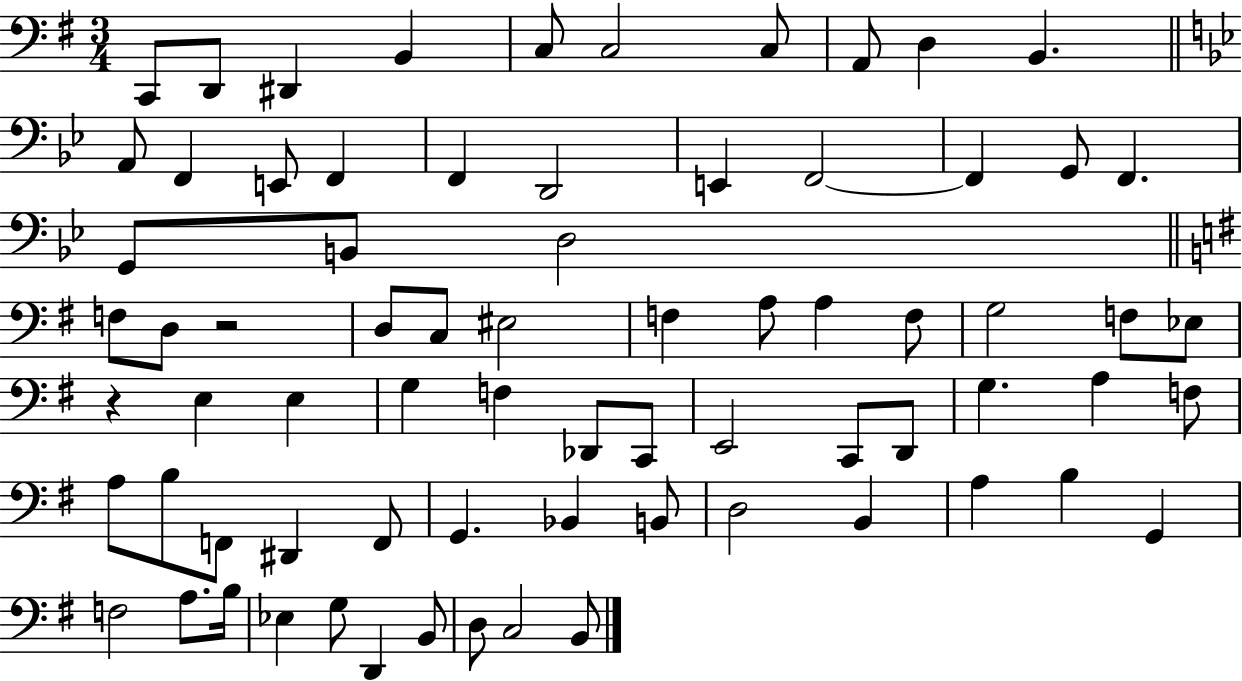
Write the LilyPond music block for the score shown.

{
  \clef bass
  \numericTimeSignature
  \time 3/4
  \key g \major
  c,8 d,8 dis,4 b,4 | c8 c2 c8 | a,8 d4 b,4. | \bar "||" \break \key bes \major a,8 f,4 e,8 f,4 | f,4 d,2 | e,4 f,2~ | f,4 g,8 f,4. | \break g,8 b,8 d2 | \bar "||" \break \key g \major f8 d8 r2 | d8 c8 eis2 | f4 a8 a4 f8 | g2 f8 ees8 | \break r4 e4 e4 | g4 f4 des,8 c,8 | e,2 c,8 d,8 | g4. a4 f8 | \break a8 b8 f,8 dis,4 f,8 | g,4. bes,4 b,8 | d2 b,4 | a4 b4 g,4 | \break f2 a8. b16 | ees4 g8 d,4 b,8 | d8 c2 b,8 | \bar "|."
}